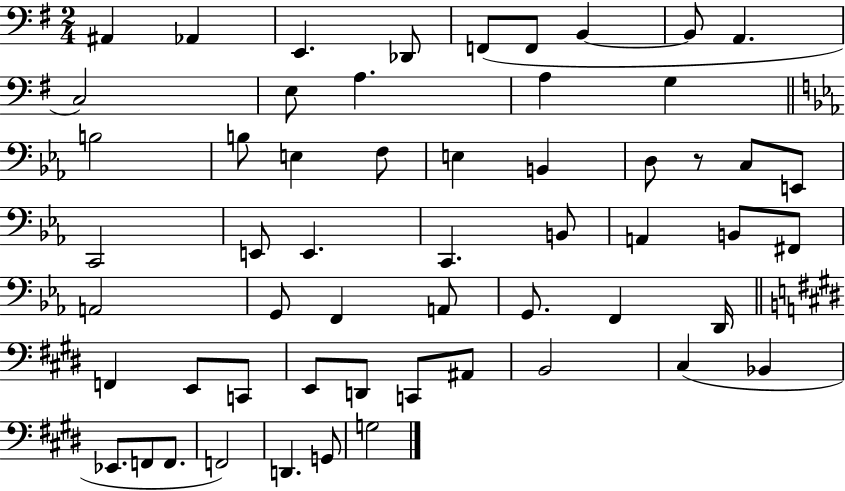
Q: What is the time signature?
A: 2/4